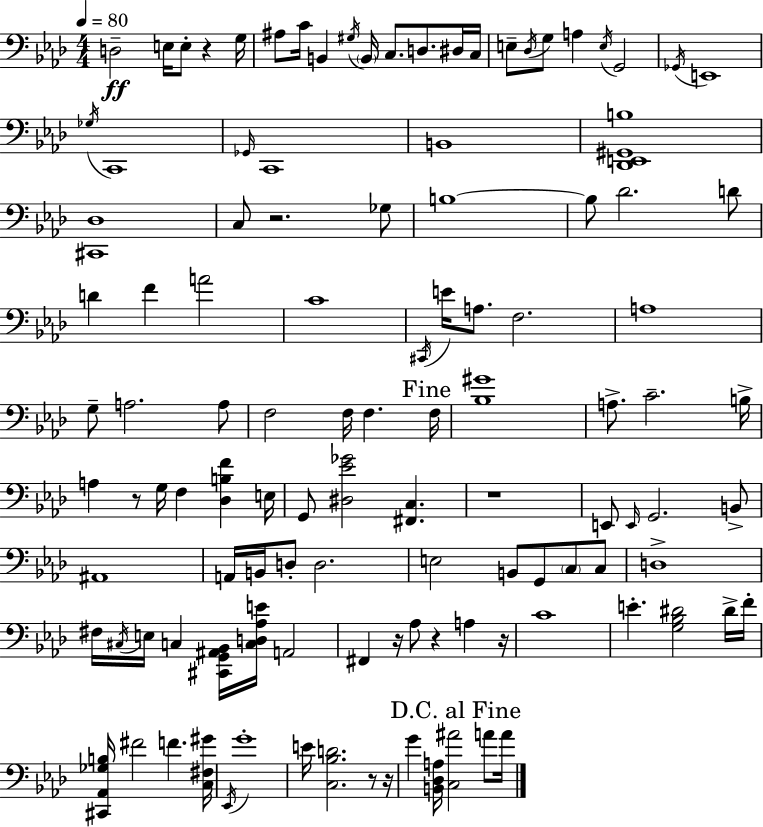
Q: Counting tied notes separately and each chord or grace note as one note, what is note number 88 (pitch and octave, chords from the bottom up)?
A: C4